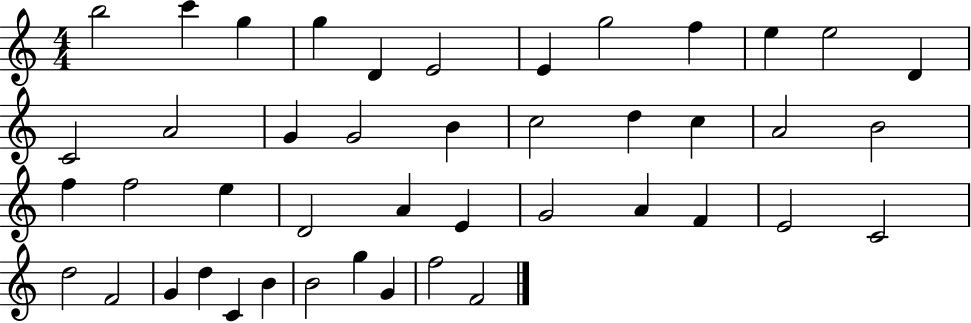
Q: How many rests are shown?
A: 0